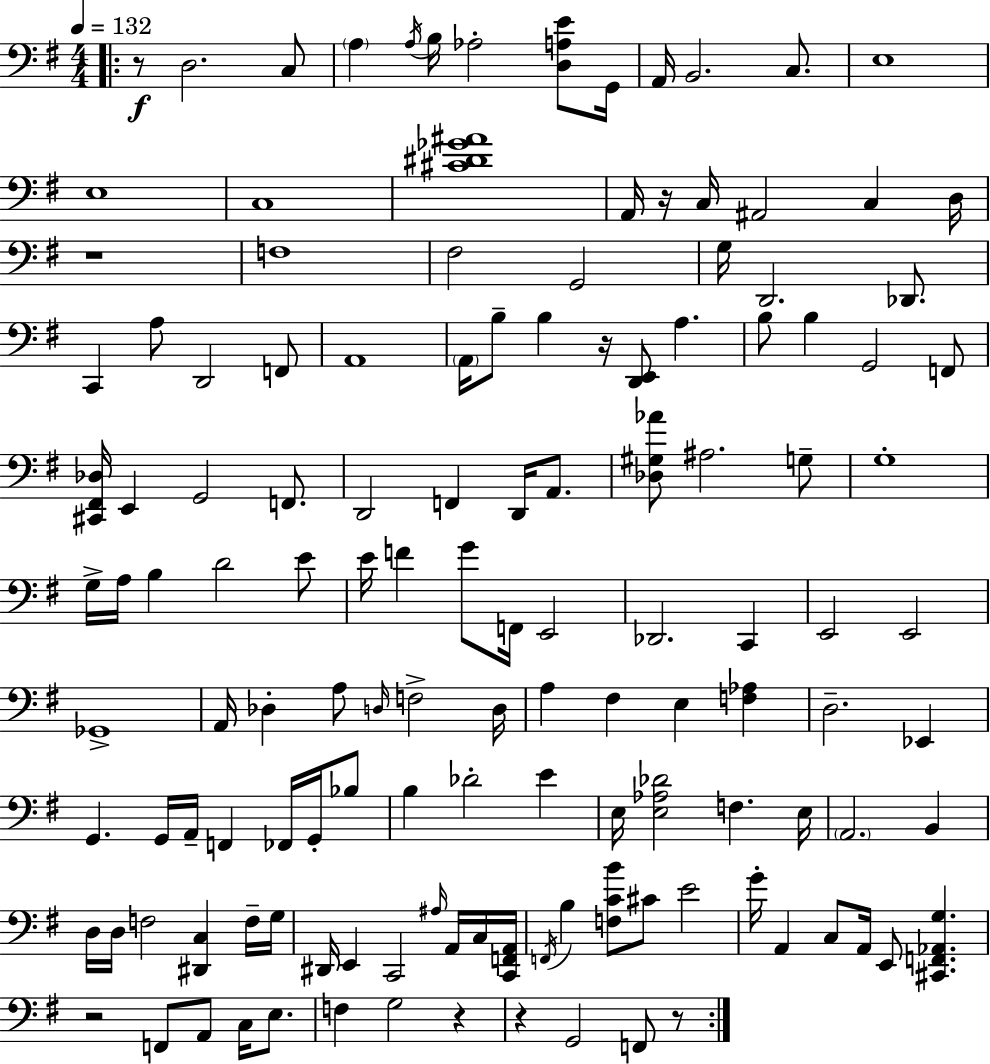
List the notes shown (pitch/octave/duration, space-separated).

R/e D3/h. C3/e A3/q {A3/s} B3/s Ab3/h [D3,A3,E4]/e G2/s A2/s B2/h. C3/e. E3/w E3/w C3/w [C#4,D#4,Gb4,A#4]/w A2/s R/s C3/s A#2/h C3/q D3/s R/w F3/w F#3/h G2/h G3/s D2/h. Db2/e. C2/q A3/e D2/h F2/e A2/w A2/s B3/e B3/q R/s [D2,E2]/e A3/q. B3/e B3/q G2/h F2/e [C#2,F#2,Db3]/s E2/q G2/h F2/e. D2/h F2/q D2/s A2/e. [Db3,G#3,Ab4]/e A#3/h. G3/e G3/w G3/s A3/s B3/q D4/h E4/e E4/s F4/q G4/e F2/s E2/h Db2/h. C2/q E2/h E2/h Gb2/w A2/s Db3/q A3/e {D3/s} F3/h D3/s A3/q F#3/q E3/q [F3,Ab3]/q D3/h. Eb2/q G2/q. G2/s A2/s F2/q Fb2/s G2/s Bb3/e B3/q Db4/h E4/q E3/s [E3,Ab3,Db4]/h F3/q. E3/s A2/h. B2/q D3/s D3/s F3/h [D#2,C3]/q F3/s G3/s D#2/s E2/q C2/h {A#3/s} A2/s C3/s [C2,F2,A2]/s {F2/s} B3/q [F3,C4,B4]/e C#4/e E4/h G4/s A2/q C3/e A2/s E2/e [C#2,F2,Ab2,G3]/q. R/h F2/e A2/e C3/s E3/e. F3/q G3/h R/q R/q G2/h F2/e R/e